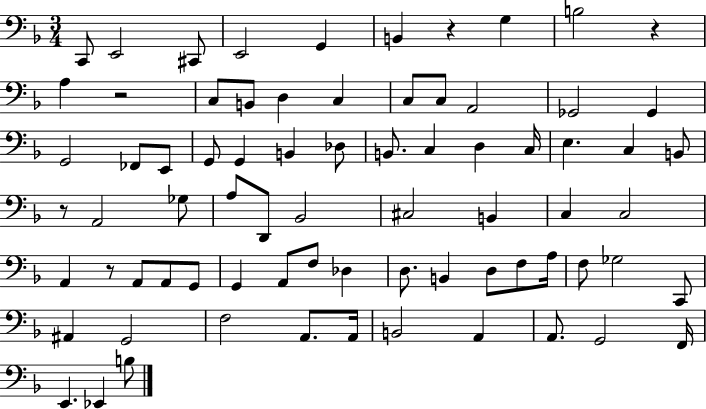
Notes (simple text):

C2/e E2/h C#2/e E2/h G2/q B2/q R/q G3/q B3/h R/q A3/q R/h C3/e B2/e D3/q C3/q C3/e C3/e A2/h Gb2/h Gb2/q G2/h Fb2/e E2/e G2/e G2/q B2/q Db3/e B2/e. C3/q D3/q C3/s E3/q. C3/q B2/e R/e A2/h Gb3/e A3/e D2/e Bb2/h C#3/h B2/q C3/q C3/h A2/q R/e A2/e A2/e G2/e G2/q A2/e F3/e Db3/q D3/e. B2/q D3/e F3/e A3/s F3/e Gb3/h C2/e A#2/q G2/h F3/h A2/e. A2/s B2/h A2/q A2/e. G2/h F2/s E2/q. Eb2/q B3/e